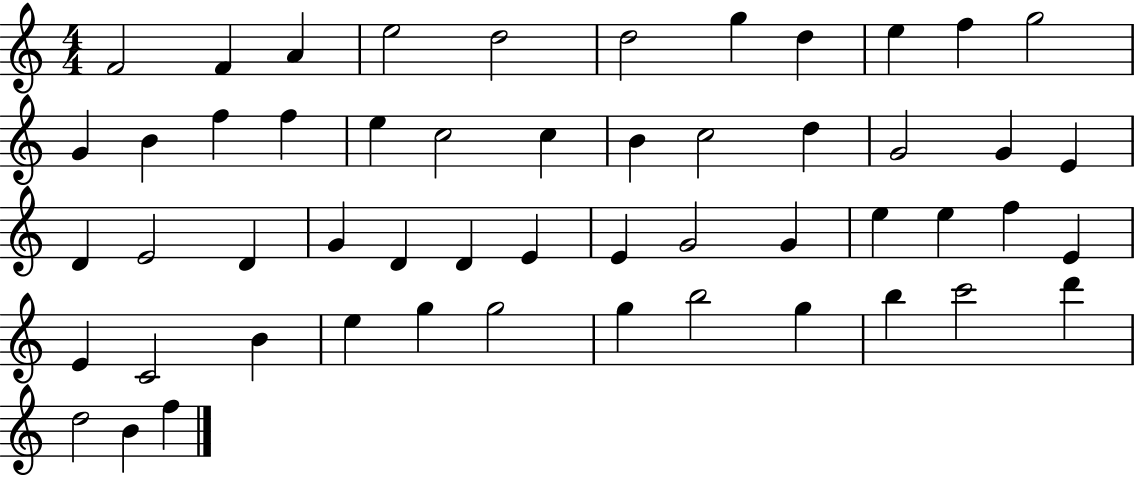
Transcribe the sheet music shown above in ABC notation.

X:1
T:
M:4/4
L:1/8
K:C
F4 F2 A2 | e4 d4 | d4 g2 d2 | e2 f2 g4 |
G2 B2 f2 f2 | e2 c4 c2 | B2 c4 d2 | G4 G2 E2 |
D2 E4 D2 | G2 D2 D2 E2 | E2 G4 G2 | e2 e2 f2 E2 |
E2 C4 B2 | e2 g2 g4 | g2 b4 g2 | b2 c'4 d'2 |
d4 B2 f2 |]